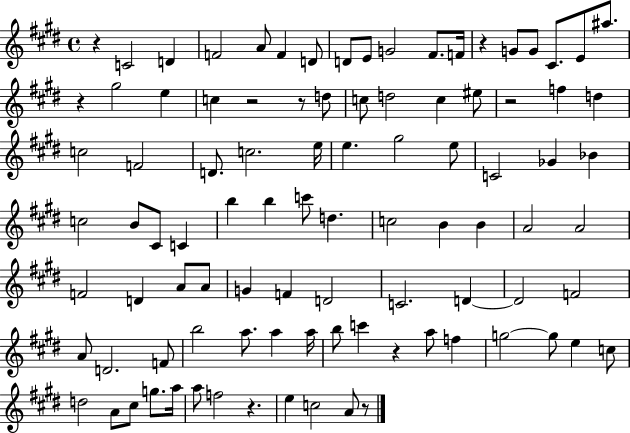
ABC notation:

X:1
T:
M:C
L:1/8
K:E
z2 =C4 =D2 | =F4 A =F2 =D | =D E =G4 F3/2 =F/2 | z2 =G =G C3/2 E ^a3/2 |
z2 g4 e2 | =c2 z4 z =d | =c =d4 =c2 ^e | z4 =f2 =d2 |
=c4 =F4 | =D3/2 =c6 e/2 | e3 g4 e | =C4 _G2 _B2 |
=c4 B ^C =C2 | b2 b2 =c' =d3 | =c4 B2 B2 | A4 A4 |
=F4 =D2 A A | =G2 =F2 =D4 | =C6 =D2- | =D4 =F4 |
A =D6 =F | b4 a3/2 a2 a/2 | b =c'2 z2 a =f2 | =g4- =g e2 =c |
=d4 A c =g3/2 a/2 | a =f4 z3 | e2 =c4 A z |]